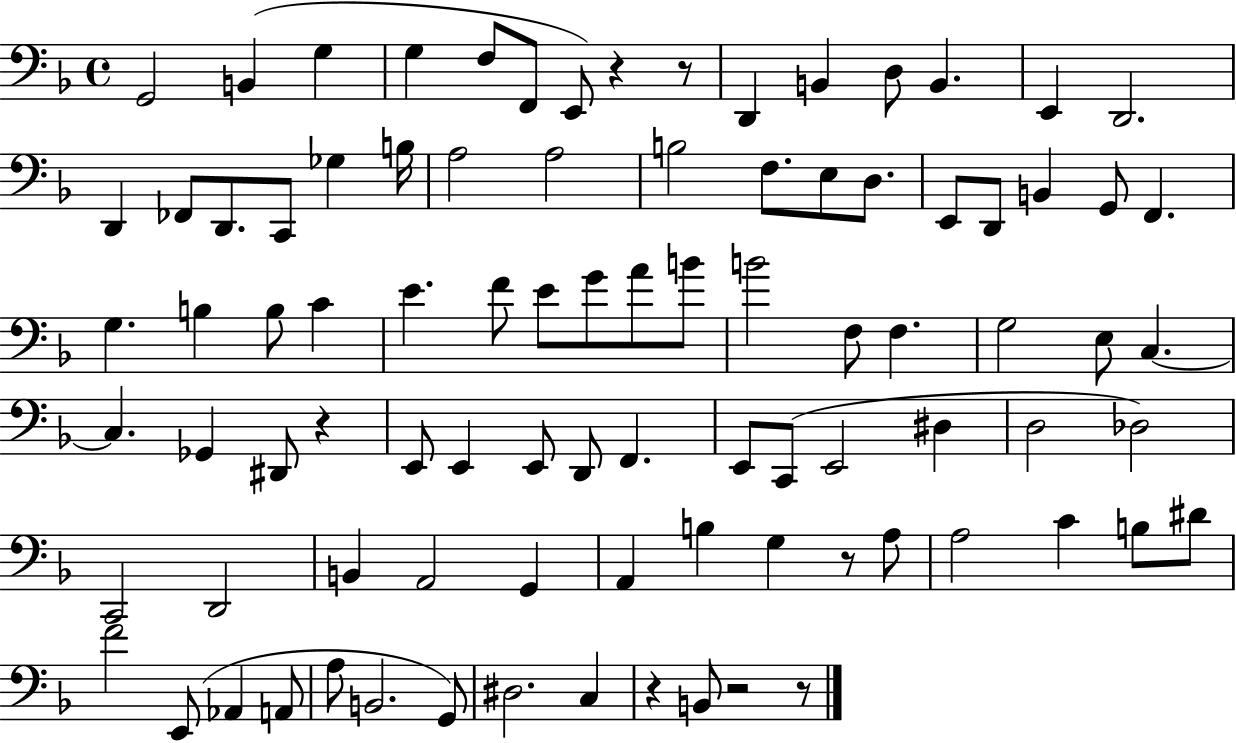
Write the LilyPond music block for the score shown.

{
  \clef bass
  \time 4/4
  \defaultTimeSignature
  \key f \major
  g,2 b,4( g4 | g4 f8 f,8 e,8) r4 r8 | d,4 b,4 d8 b,4. | e,4 d,2. | \break d,4 fes,8 d,8. c,8 ges4 b16 | a2 a2 | b2 f8. e8 d8. | e,8 d,8 b,4 g,8 f,4. | \break g4. b4 b8 c'4 | e'4. f'8 e'8 g'8 a'8 b'8 | b'2 f8 f4. | g2 e8 c4.~ | \break c4. ges,4 dis,8 r4 | e,8 e,4 e,8 d,8 f,4. | e,8 c,8( e,2 dis4 | d2 des2) | \break c,2 d,2 | b,4 a,2 g,4 | a,4 b4 g4 r8 a8 | a2 c'4 b8 dis'8 | \break f'2 e,8( aes,4 a,8 | a8 b,2. g,8) | dis2. c4 | r4 b,8 r2 r8 | \break \bar "|."
}